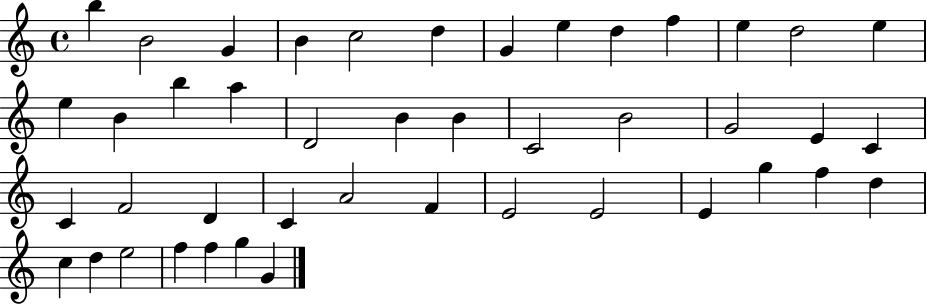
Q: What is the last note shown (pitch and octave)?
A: G4